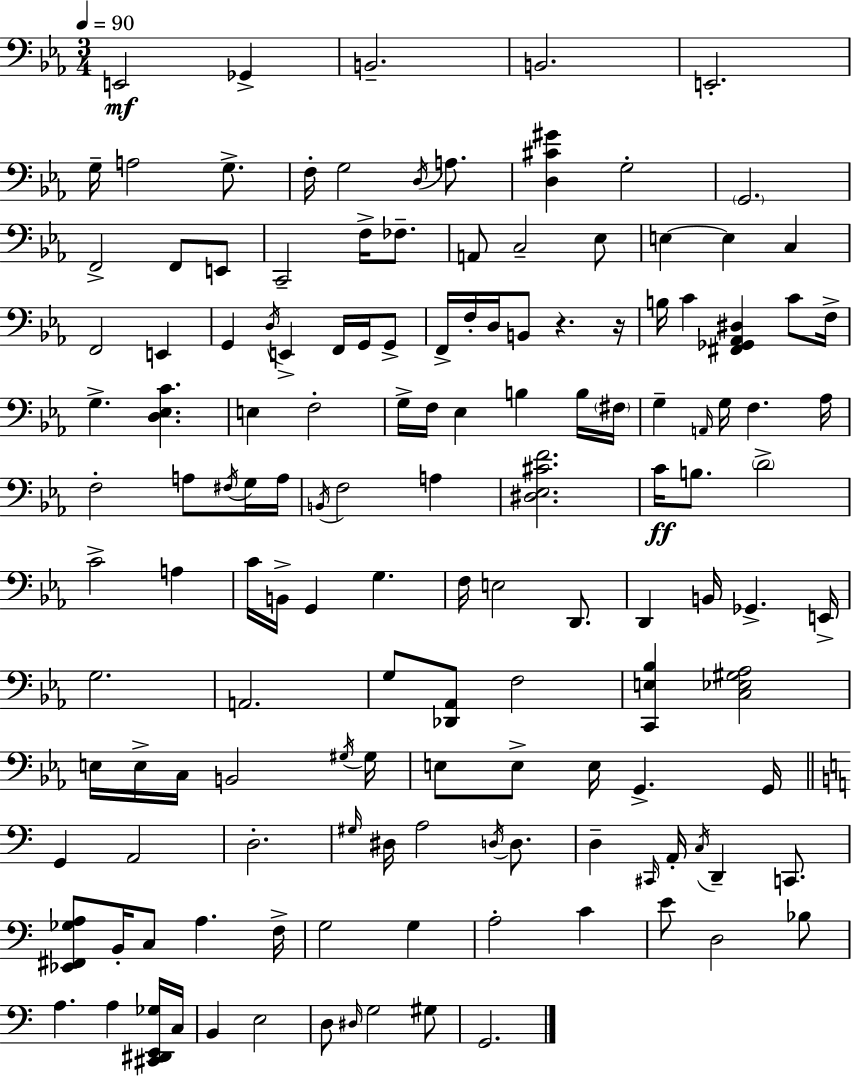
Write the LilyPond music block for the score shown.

{
  \clef bass
  \numericTimeSignature
  \time 3/4
  \key ees \major
  \tempo 4 = 90
  e,2\mf ges,4-> | b,2.-- | b,2. | e,2.-. | \break g16-- a2 g8.-> | f16-. g2 \acciaccatura { d16 } a8. | <d cis' gis'>4 g2-. | \parenthesize g,2. | \break f,2-> f,8 e,8 | c,2-- f16-> fes8.-- | a,8 c2-- ees8 | e4~ e4 c4 | \break f,2 e,4 | g,4 \acciaccatura { d16 } e,4-> f,16 g,16 g,8-> | f,16-> f16-. d16 b,8 r4. r16 | b16 c'4 <fis, ges, aes, dis>4 c'8 f16-> | \break g4.-> <d ees c'>4. | e4 f2-. | g16-> f16 ees4 b4 b16 \parenthesize fis16 | g4-- \grace { a,16 } g16 f4. aes16 | \break f2-. a8 \acciaccatura { fis16 } g16 a16 | \acciaccatura { b,16 } f2 a4 | <dis ees cis' f'>2. | c'16\ff b8. \parenthesize d'2-> | \break c'2-> a4 | c'16 b,16-> g,4 g4. | f16 e2 d,8. | d,4 b,16 ges,4.-> e,16-> | \break g2. | a,2. | g8 <des, aes,>8 f2 | <c, e bes>4 <c ees gis aes>2 | \break e16 e16-> c16 b,2 \acciaccatura { gis16 } gis16 | e8 e8-> e16 g,4.-> g,16 | \bar "||" \break \key c \major g,4 a,2 | d2.-. | \grace { gis16 } dis16 a2 \acciaccatura { d16 } d8. | d4-- \grace { cis,16 } a,16-. \acciaccatura { c16 } d,4-- c,8. | \break <ees, fis, ges a>8 b,16-. c8 a4. f16-> | g2 g4 | a2-. c'4 | e'8 d2 bes8 | \break a4. a4 <cis, dis, e, ges>16 c16 | b,4 e2 | d8 \grace { dis16 } g2 gis8 | g,2. | \break \bar "|."
}